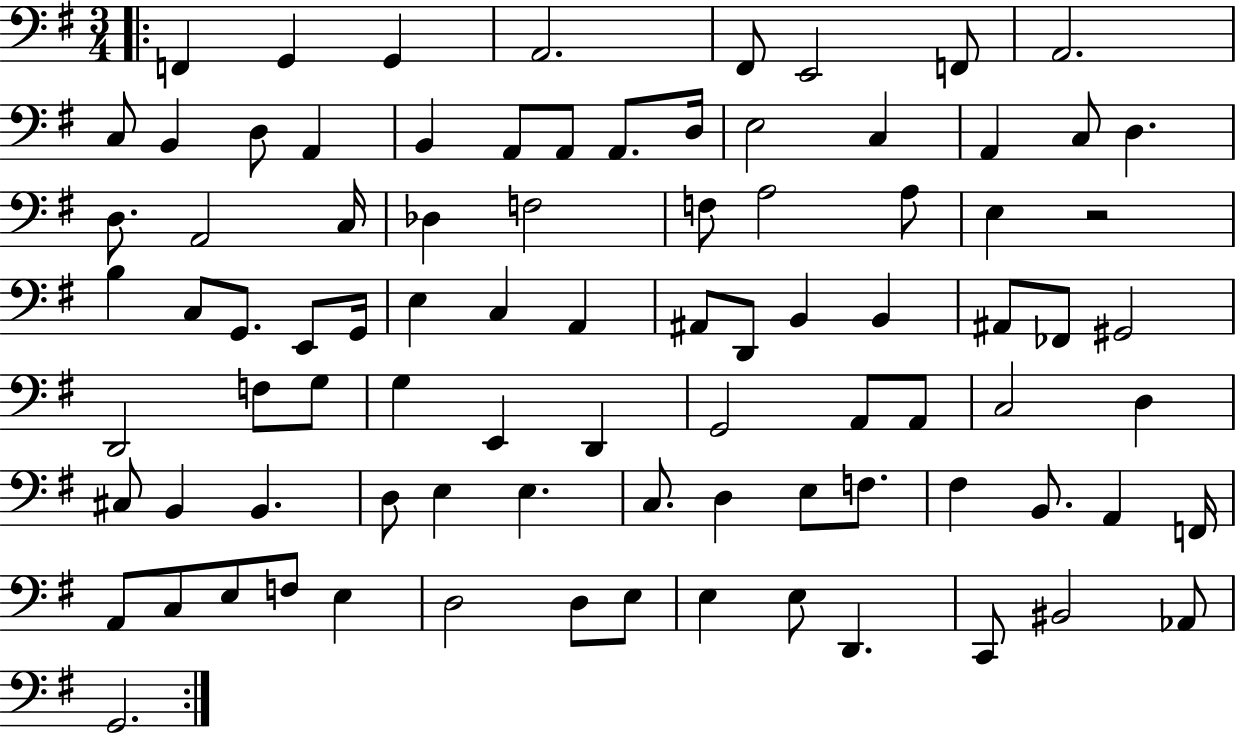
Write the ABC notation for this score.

X:1
T:
M:3/4
L:1/8
K:G clef=bass
|: =F,,2 G,,2 G,,2 | A,,6 | F,, E,,4 =F,, | A,,6 |
C, B,,2 D, A,,2 | B,,2 A,, A,, A,,3/2 D,/2 | E,4 C,2 | A,,2 C, D,3 |
D,3/2 A,,4 C,/2 | _D,2 =F,4 | =F, A,4 A, | E,2 z4 |
B,2 C, G,,3/2 E,, G,,/2 | E,2 C,2 A,,2 | ^A,, D,, B,,2 B,,2 | ^A,, _F,, ^G,,4 |
D,,4 =F, G, | G,2 E,,2 D,,2 | G,,4 A,, A,, | C,4 D,2 |
^C, B,,2 B,,3 | D, E,2 E,3 | C,3/2 D,2 E, =F,3/2 | F,2 B,,3/2 A,,2 =F,,/2 |
A,, C, E, =F, E,2 | D,4 D, E, | E,2 E, D,,3 | C,, ^B,,4 _A,, |
G,,6 :|